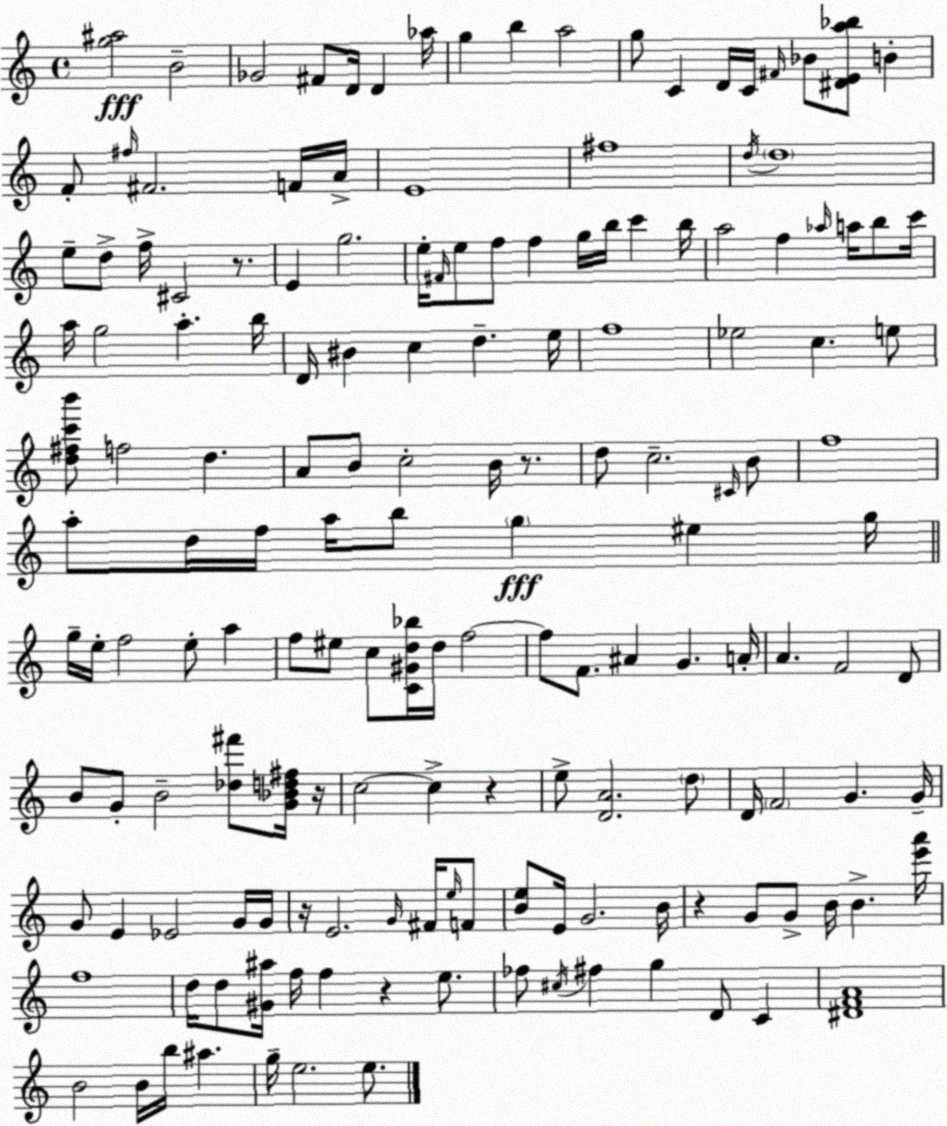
X:1
T:
M:C
L:1/8
K:C
!fff![g^a]4 !tenuto!B4 | _G4 ^F D/2 D2 _a/2 | g2 b2 a4 | g C2 D/2 C/2 {^F/2} _B [^DEa_b] .=B2 |
.F {^f/2} ^F6 =F/2 !accent!A/2 | E8 | ^f8 | {/d/2} d8 |
!tenuto!e !accent!d !accent!f/2 ^C4 z3/2 | E2 g6 | .e/2 {^F/2} e =f =f2 g/2 b/2 c'2 b/2 | a4 f2 {_a/2} =a/2 b c'/2 |
a/2 g4 .a3 b/2 | D/2 ^B2 c2 !tenuto!d3 e/2 | f8 | _e4 c3 =e |
[d^fc'b'] =f4 d3 | A B .c4 B/2 z3/2 | d !tenuto!c6 {^C/2} B | f8 |
.a d/2 f/2 a/2 b !fff!g2 ^e2 g/2 ||
K:C
!tenuto!g/2 .e/2 f4 .e a2 | f ^e c [C^Gd_b]/2 d/2 f4- | f F3/2 ^A2 G3 .=A/2 | A3 F4 D |
B .G !tenuto!B4 [_d^f'] [G_B=d^f]/2 z/2 | c4- !accent!c2 z2 | !accent!e [DA]6 d | D/2 F4 G3 !tenuto!G/2 |
G E2 _E4 G/2 G/2 | z/2 E6 {G/2} ^F/2 {e/2} =F | [Be] E/2 G6 B/2 | z2 G !accent!G B/2 !accent!B3 [e'a']/2 |
f8 | d/2 d [^G^a]/2 f/2 f2 z2 e3/2 | _f {/^c/2} ^f2 g2 D =C2 | [^DFA]8 |
B4 B/2 b/2 ^a3 | !tenuto!g/2 e6 e3/2 |]